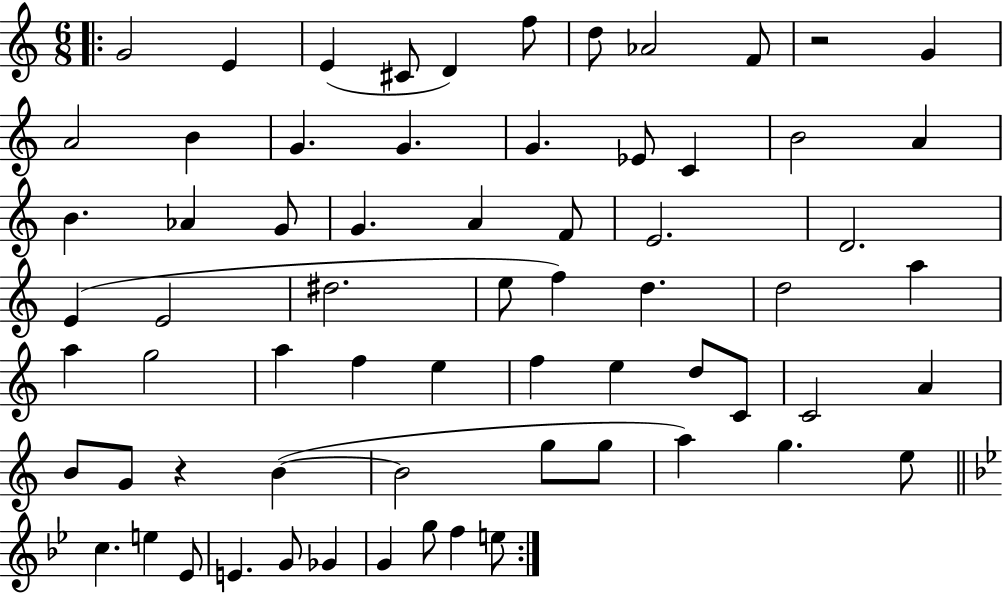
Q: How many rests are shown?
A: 2